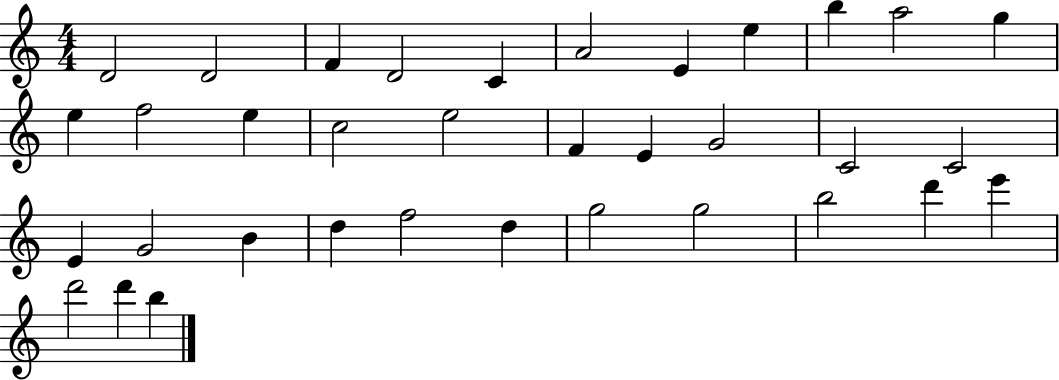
D4/h D4/h F4/q D4/h C4/q A4/h E4/q E5/q B5/q A5/h G5/q E5/q F5/h E5/q C5/h E5/h F4/q E4/q G4/h C4/h C4/h E4/q G4/h B4/q D5/q F5/h D5/q G5/h G5/h B5/h D6/q E6/q D6/h D6/q B5/q